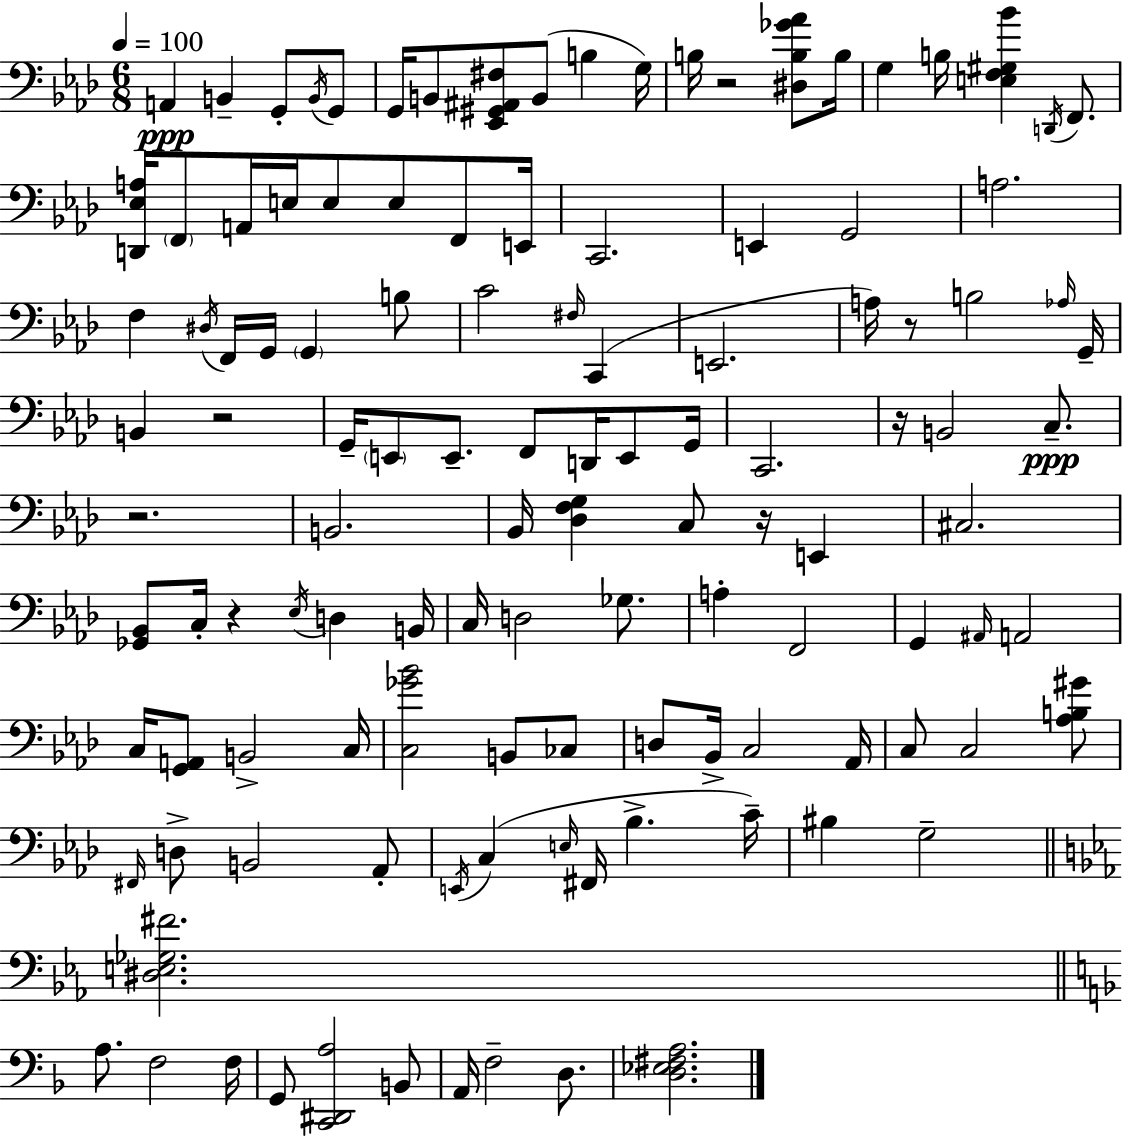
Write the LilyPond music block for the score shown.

{
  \clef bass
  \numericTimeSignature
  \time 6/8
  \key aes \major
  \tempo 4 = 100
  a,4\ppp b,4-- g,8-. \acciaccatura { b,16 } g,8 | g,16 b,8 <ees, gis, ais, fis>8 b,8( b4 g16) | b16 r2 <dis b ges' aes'>8 b16 | g4 b16 <e f gis bes'>4 \acciaccatura { d,16 } f,8. | \break <d, ees a>16 \parenthesize f,8 a,16 e16 e8 e8 f,8 e,16 | c,2. | e,4 g,2 | a2. | \break f4 \acciaccatura { dis16 } f,16 g,16 \parenthesize g,4 b8 | c'2 \grace { fis16 } c,4( | e,2. | a16) r8 b2 \grace { aes16 } g,16-- | \break b,4 r2 | g,16-- \parenthesize e,8 e,8.-- f,8 d,16 e,8 g,16 | c,2. | r16 b,2 c8.--\ppp | \break r2. | b,2. | bes,16 <des f g>4 c8 r16 e,4 | cis2. | \break <ges, bes,>8 c16-. r4 \acciaccatura { ees16 } d4 b,16 | c16 d2 ges8. | a4-. f,2 | g,4 \grace { ais,16 } a,2 | \break c16 <g, a,>8 b,2-> c16 | <c ges' bes'>2 b,8 ces8 | d8 bes,16-> c2 aes,16 | c8 c2 <aes b gis'>8 | \break \grace { fis,16 } d8-> b,2 aes,8-. | \acciaccatura { e,16 }( c4 \grace { e16 } fis,16 bes4.-> c'16--) | bis4 g2-- | \bar "||" \break \key ees \major <dis e ges fis'>2. | \bar "||" \break \key f \major a8. f2 f16 | g,8 <c, dis, a>2 b,8 | a,16 f2-- d8. | <d ees fis a>2. | \break \bar "|."
}